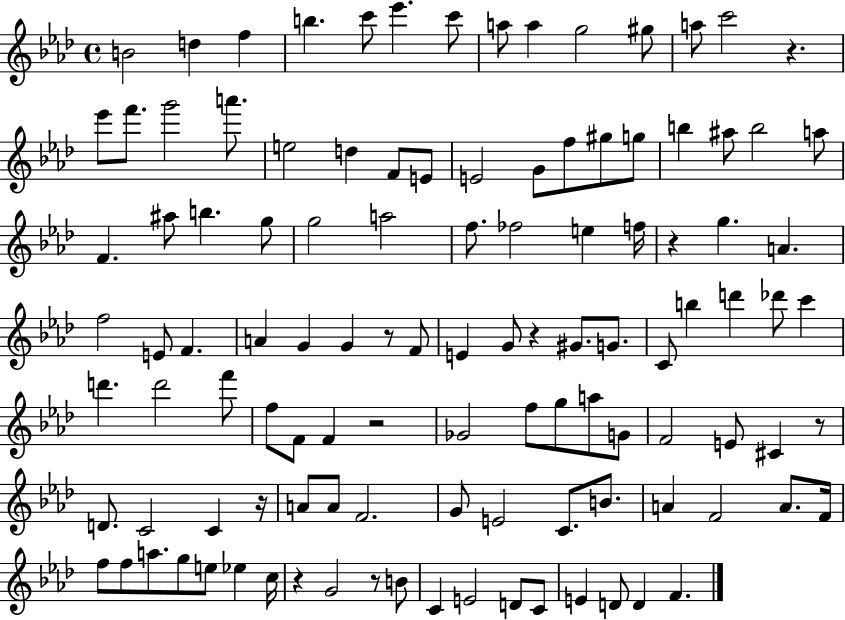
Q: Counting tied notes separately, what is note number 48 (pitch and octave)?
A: G4